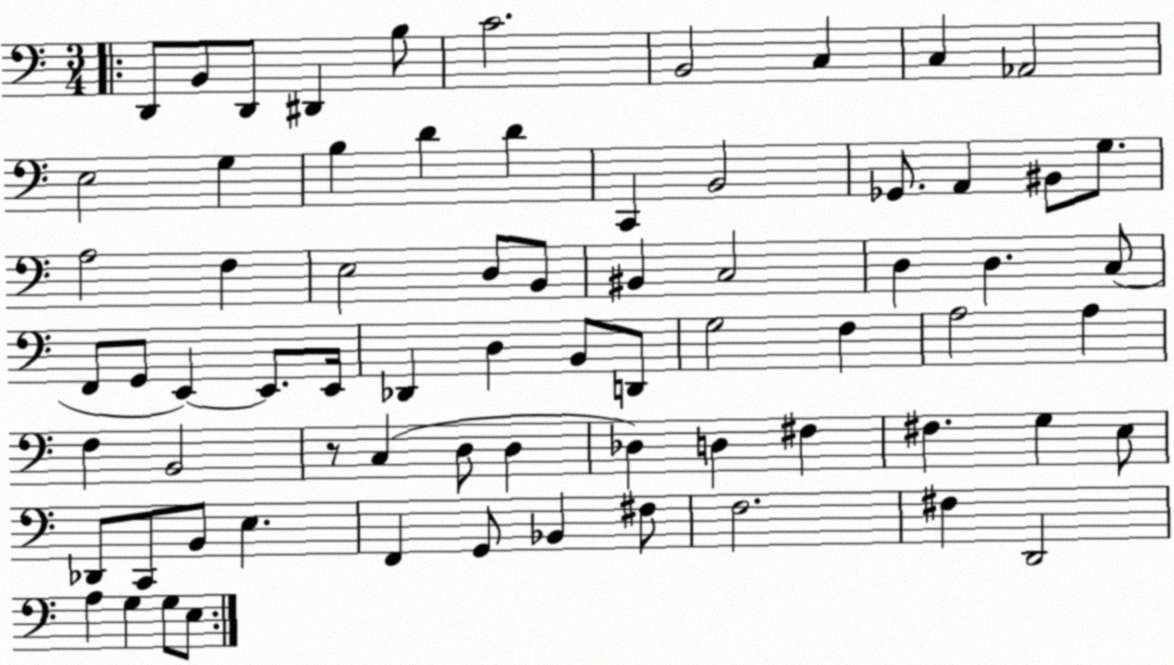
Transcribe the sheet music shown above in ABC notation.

X:1
T:
M:3/4
L:1/8
K:C clef=bass
|: D,, B,, D,, ^D,,2 B, | C6 | B,,4 C,2 | C,2 _A,,4 |
E,4 G,2 | B,2 D2 D2 | C,,2 B,,4 | _G,,3/2 A,,2 ^B,, =G,3/2 |
A,4 F,2 | E,4 D, B,, | ^B,,2 C,4 | D,2 D,3 (C, |
F,, G,, E,,2-) E,,3/2 E,,/2 | _D,,2 =D,2 B,, =D,, | G,4 F,2 | A,4 A,2 |
F,2 B,,4 | z (C,2 D, D,2 | _D,2) =D,2 ^F,2 | ^F,3 G,2 E, |
_D,, C,, B,, E,3 | F,,2 G,, _B,,2 ^F, | F,6 | ^F,2 D,,4 |
A,2 G,2 G, E, :|